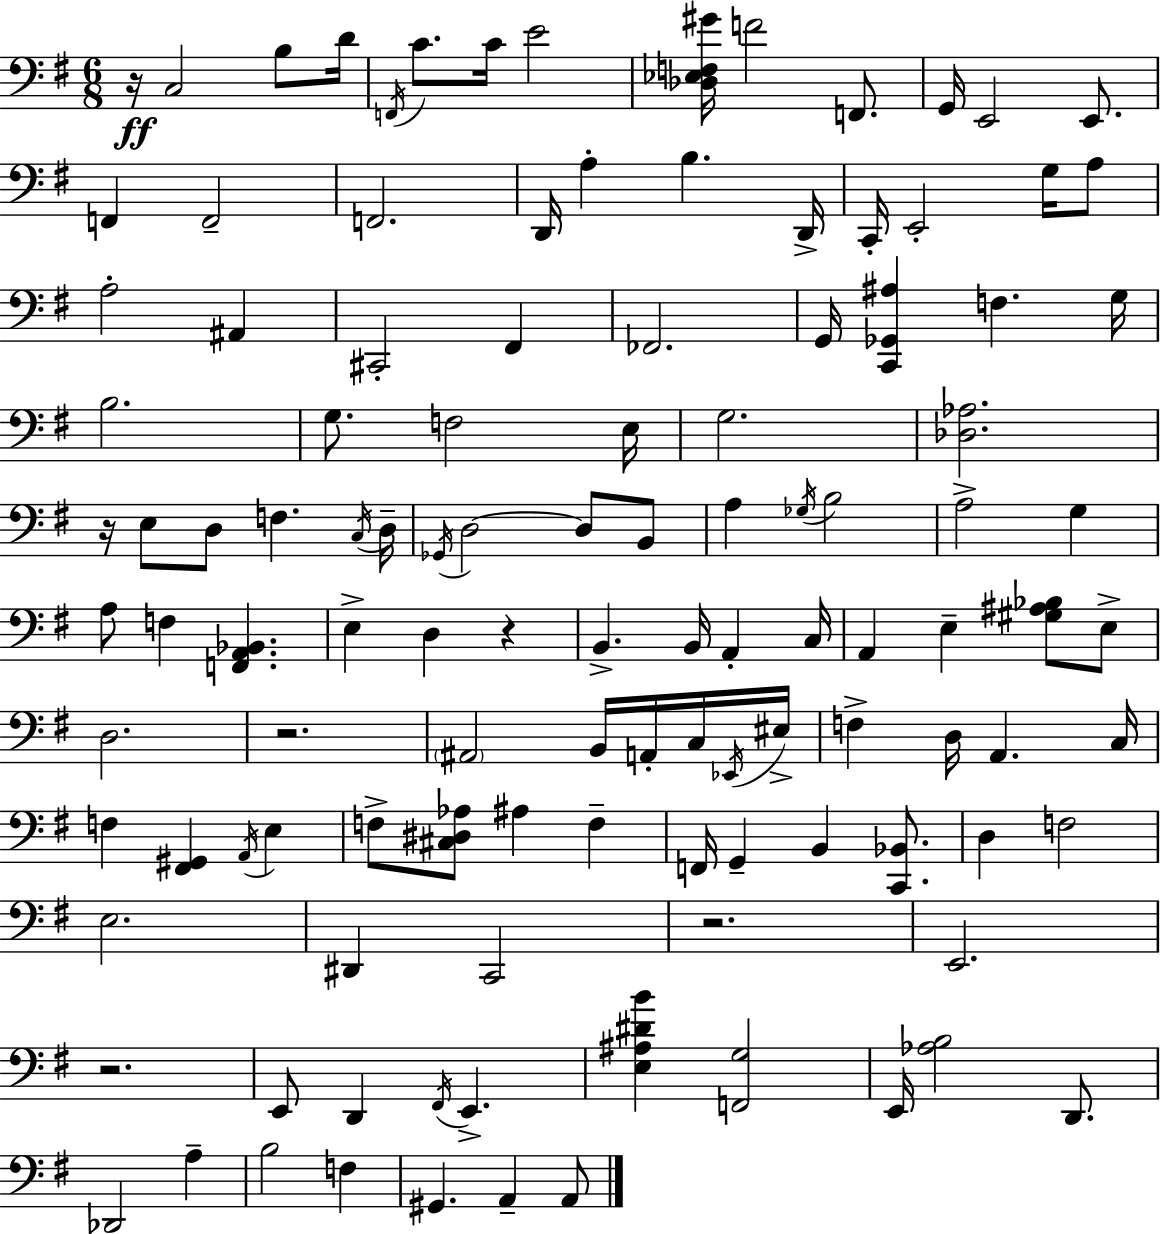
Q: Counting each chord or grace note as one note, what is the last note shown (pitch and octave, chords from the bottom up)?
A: A2